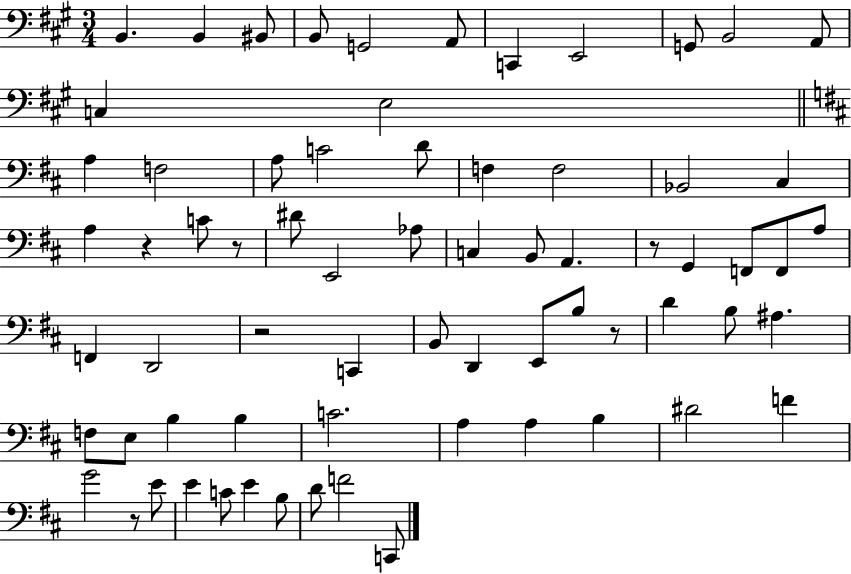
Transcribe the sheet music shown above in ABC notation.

X:1
T:
M:3/4
L:1/8
K:A clef=bass
B,,3 B,,2 ^B,, | B,, =G,,4 A,, | =C,,2 E,,4 | =G,, B,,4 A,, |
=C,2 E,4 ||
K:D clef=bass
A,2 =F,4 | A, =C4 D | =F,2 =F,4 | _B,,4 C,2 |
A,2 z2 =C z | ^D E,,4 _A, | =C,2 B,, A,,3 | z G,,2 =F,, =F,, A, |
=F,,2 D,,4 | z4 =C,,2 | B,, D,,2 E,, B, z | D2 B, ^A,3 |
=F, E, B,2 B,2 | =C6 | A,2 A,2 B,2 | ^D4 =F2 |
G4 z E | E2 =C E2 B, | D =F4 =C,, |]